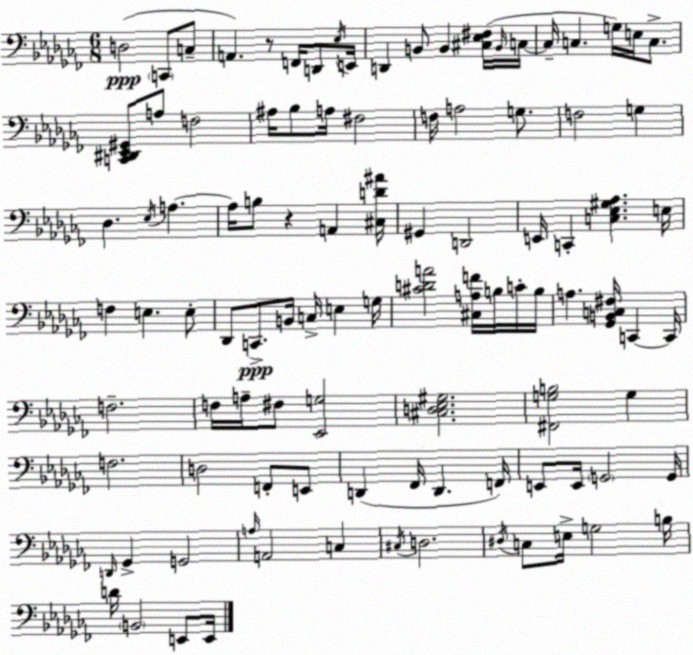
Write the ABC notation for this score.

X:1
T:
M:6/8
L:1/8
K:Abm clef=bass
(!ppp!=D,4 =C,, !tenuto!=C, | =A,,3) z =F,,/2 =D,, {/E,/2} =E,,/2 | =D,,2 =B,, =B,,2 ([^C,E,^F,]/2 {=B,,/2} =C,/2- | !tenuto!=C,/2 =C,3 =G,/2) =E,/2 !accent!=C,3/2 |
[=C,,^D,,E,,^G,,] =A, =F,4 | ^A,/2 B, =A,/2 ^F,4 | =F,/2 =A,4 =G,3/2 | =F,4 =G,2 |
D,3 {/E,/2} =A,3- | =A,/2 =B, z2 =A,,2 [^C,=D^A]/2 | ^G,,2 =D,,4 | =E,,/2 .=C,,2 [=C,_E,^G,A,]3 =E,/2 |
=F,2 =E,3 .=E, | D,, !ppp!!accent!=C,,3/2 =B,,/2 !accent!=C,/2 =E,2 =G,/2 | [^C=D=A]4 [^C,=A,=F]/2 =B,/2 .=C/2 =B,/2 | =A,3 [G,,=B,,=C,^F,]/2 =C,,2- =C,,/2 |
!tenuto!=F,6 | =F,/2 !tenuto!=A,/2 ^F, [E,,=G,]4 | [^C,=D,E,^G,]6 | [^F,,=G,=B,]4 =G,2 |
=F,6 | =D,4 .=F,, =E,, | (=D,,2 F,,/2 =D,,3 =F,,/2) | =E,, =E,,/2 =G,,4 =G,,/2 |
{=D,,/2} !accent!G,,2 =G,,4 | {=A,/2} =A,,4 =C,2 | {/^C,/2} =D,6 | {/^D,/2} =C, !accent!=E,/2 =G,4 =B,/2 |
=D/2 =B,,4 =E,, =E,,/2 |]